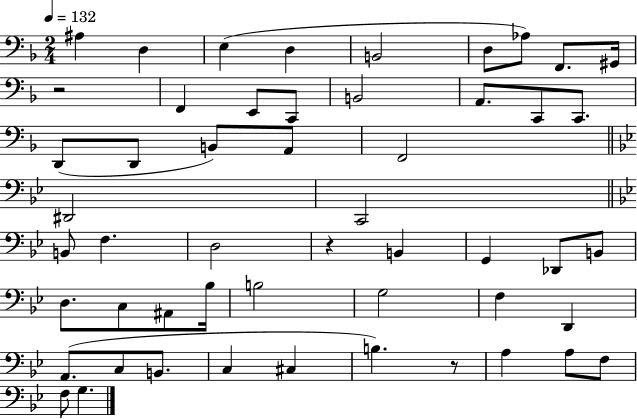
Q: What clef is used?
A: bass